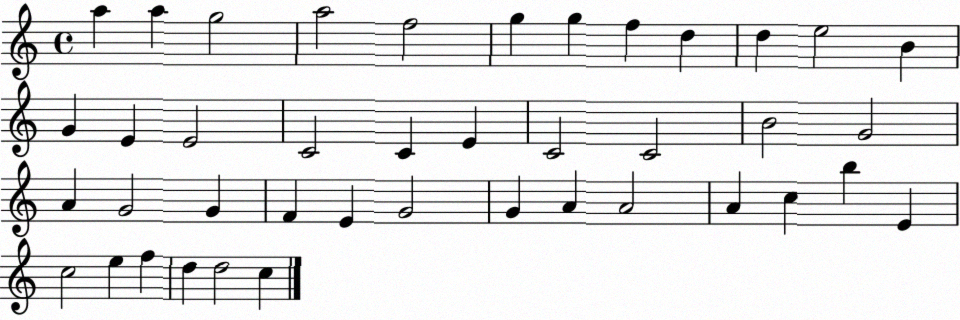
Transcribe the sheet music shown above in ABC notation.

X:1
T:
M:C
L:1/8
K:C
a2 a2 g4 | a4 f4 | g2 g2 f2 d2 | d2 e4 B2 |
G2 E2 E4 | C4 C2 E2 | C4 C4 | B4 G4 |
A2 G4 G2 | F2 E2 G4 | G2 A2 A4 | A2 c2 b2 E2 |
c4 e2 f2 | d2 d4 c2 |]